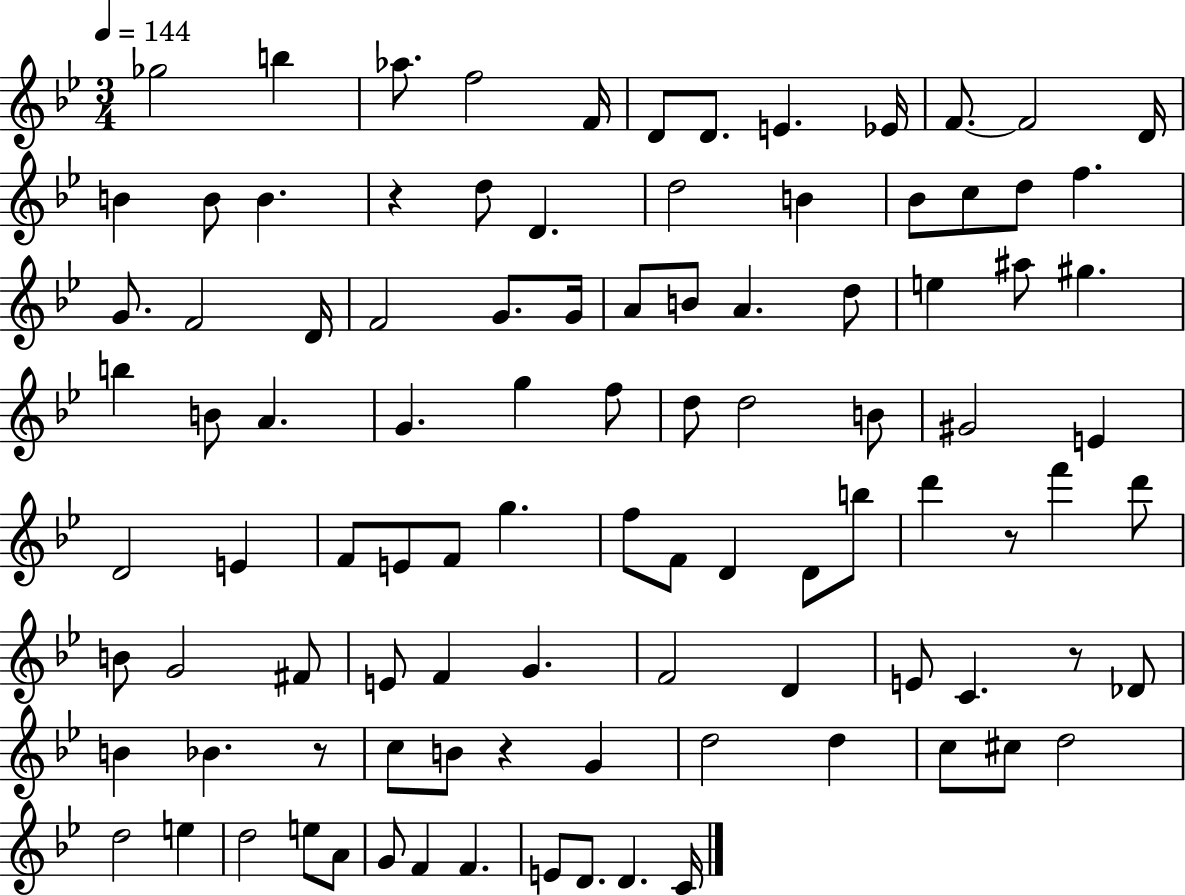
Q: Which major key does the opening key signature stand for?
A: Bb major